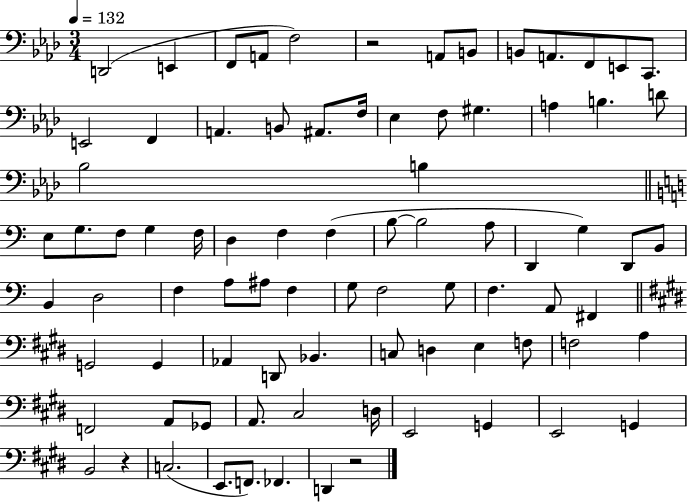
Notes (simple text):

D2/h E2/q F2/e A2/e F3/h R/h A2/e B2/e B2/e A2/e. F2/e E2/e C2/e. E2/h F2/q A2/q. B2/e A#2/e. F3/s Eb3/q F3/e G#3/q. A3/q B3/q. D4/e Bb3/h B3/q E3/e G3/e. F3/e G3/q F3/s D3/q F3/q F3/q B3/e B3/h A3/e D2/q G3/q D2/e B2/e B2/q D3/h F3/q A3/e A#3/e F3/q G3/e F3/h G3/e F3/q. A2/e F#2/q G2/h G2/q Ab2/q D2/e Bb2/q. C3/e D3/q E3/q F3/e F3/h A3/q F2/h A2/e Gb2/e A2/e. C#3/h D3/s E2/h G2/q E2/h G2/q B2/h R/q C3/h. E2/e. F2/e. Fb2/q. D2/q R/h